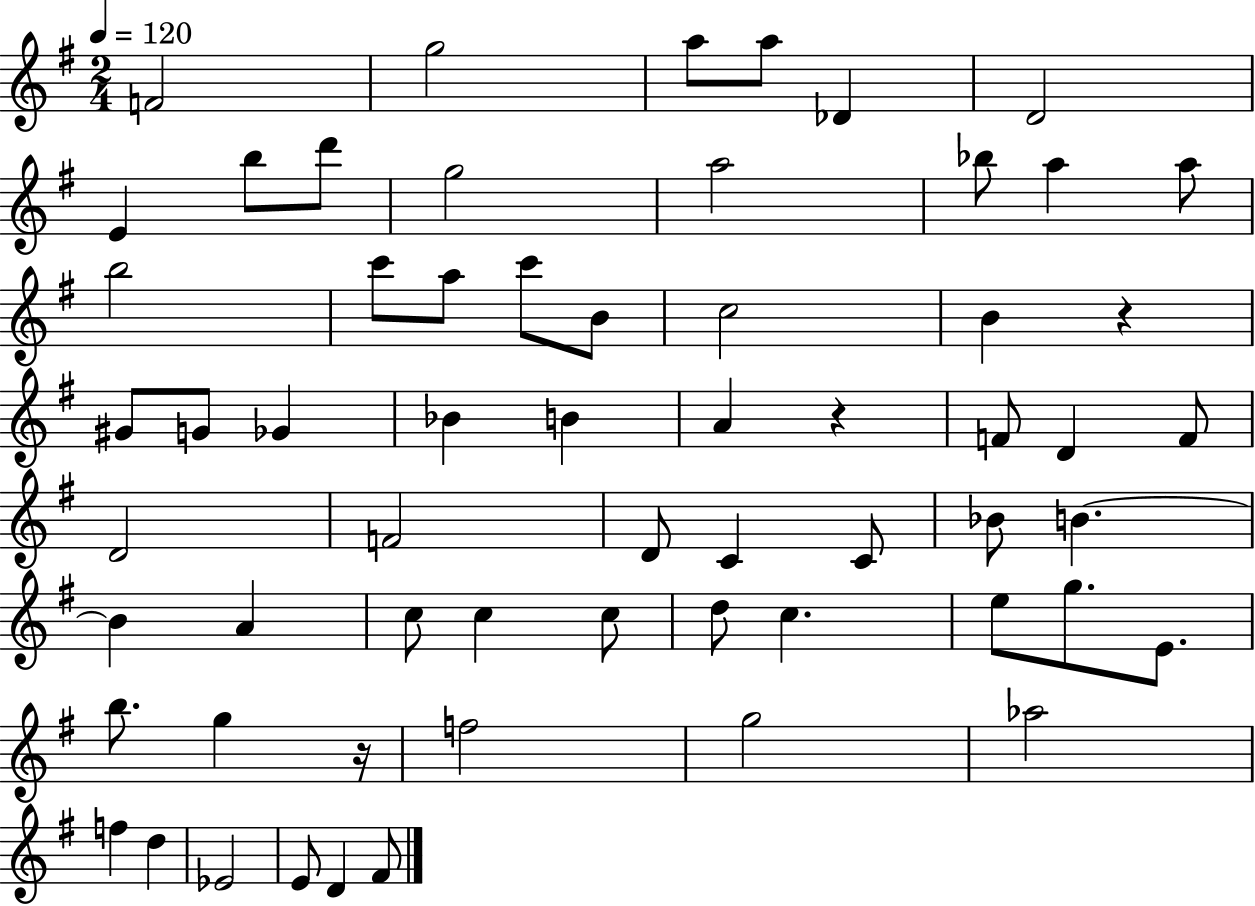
F4/h G5/h A5/e A5/e Db4/q D4/h E4/q B5/e D6/e G5/h A5/h Bb5/e A5/q A5/e B5/h C6/e A5/e C6/e B4/e C5/h B4/q R/q G#4/e G4/e Gb4/q Bb4/q B4/q A4/q R/q F4/e D4/q F4/e D4/h F4/h D4/e C4/q C4/e Bb4/e B4/q. B4/q A4/q C5/e C5/q C5/e D5/e C5/q. E5/e G5/e. E4/e. B5/e. G5/q R/s F5/h G5/h Ab5/h F5/q D5/q Eb4/h E4/e D4/q F#4/e